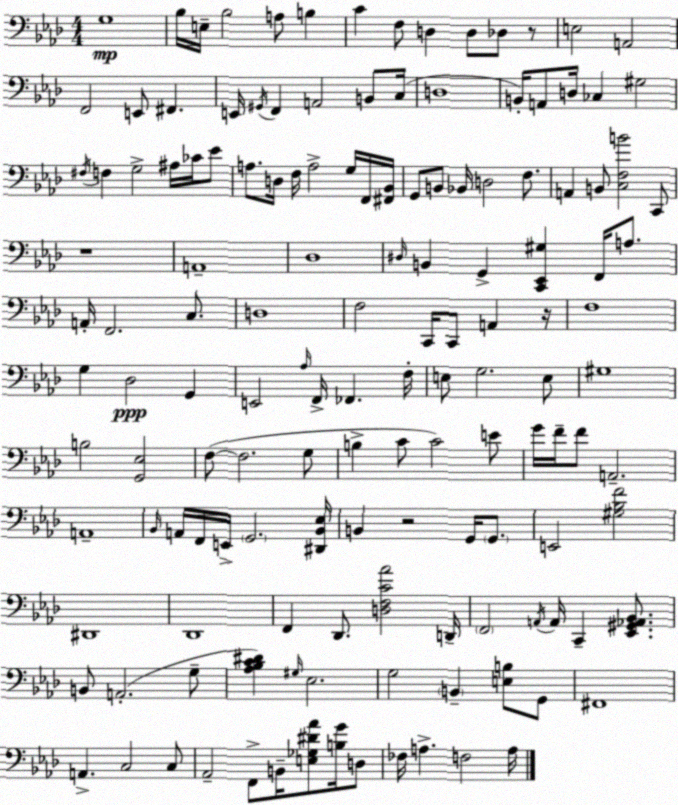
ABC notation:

X:1
T:
M:4/4
L:1/8
K:Fm clef=bass
!mp!G,8 | B,/2 !tenuto!=E,/2 B,4 =A, =B,2 | C2 F, =D,2 =D, _D, z | =E,4 =A,,4 |
F,,4 =E,, ^F,,3 | =E,,/2 {/^G,,/2} F,,2 =A,,4 =B,, (C,/2 | =D,8 | .=B,,/2) =A,, =D,/2 _C,2 ^G,4 |
{/^F,/2} =F,2 !accent!G,4 ^A,/2 _C/2 E | =A,3/2 =D,/2 F,/2 !accent!=A,4 G,/2 F,,/2 [^F,,B,,]/2 | G,, =B,, _B,,/2 =D,4 F,3/2 | =A,,2 =B,, [C,F,=B]4 C,, |
z8 | !tenuto!=A,,8 | D,8 | {^D,/2} =B,,2 !accent!G,,2 [C,,E,,^G,]2 F,,/2 =A,3/2 |
.=A,,/2 F,,6 C,3/2 | =D,8 | F,4 C,,/2 C,, =A,,2 z/2 | F,8 |
G,2 !ppp!D,4 G,,2 | =E,,4 {A,/2} !accent!F,,/2 _F,,3 .=F,/2 | =E, G,6 =E, | ^G,8 |
=B,4 [G,,E,]4 | (F,- F,6 G, | !accent!=B,2 C C4) =E | G/2 !tenuto!F/2 F !tenuto!=A,,6 |
!tenuto!=A,,8 | {B,,/2} =A,,/2 F,,/2 !accent!=E,,/2 G,,6 [^D,,B,,_E,]/2 | =B,,2 z4 G,,/2 G,,3/2 | =E,,4 [^G,B,F]4 |
^D,,8 | D,,8 | F,,2 D,,3/2 [=D,F,CA]4 !tenuto!=D,,/2 | F,,4 {/=A,,/2} =A,,/2 !tenuto!C,,2 [E,,^G,,_A,,B,,]3/2 |
=B,, (.=A,,6 !tenuto!G, | [A,B,C^D]2) {^G,/2} E,6 | G,4 !tenuto!=B,,2 [=E,=B,] G,, | ^F,,8 |
!accent!=A,,3 C,4 C, | !tenuto!A,,4 !accent!F,, !tenuto!=B,,/2 [=E,_G,^DA] [=B,=G]/2 =D, | _F,/2 !accent!=A,3 =F,4 =A,/2 |]